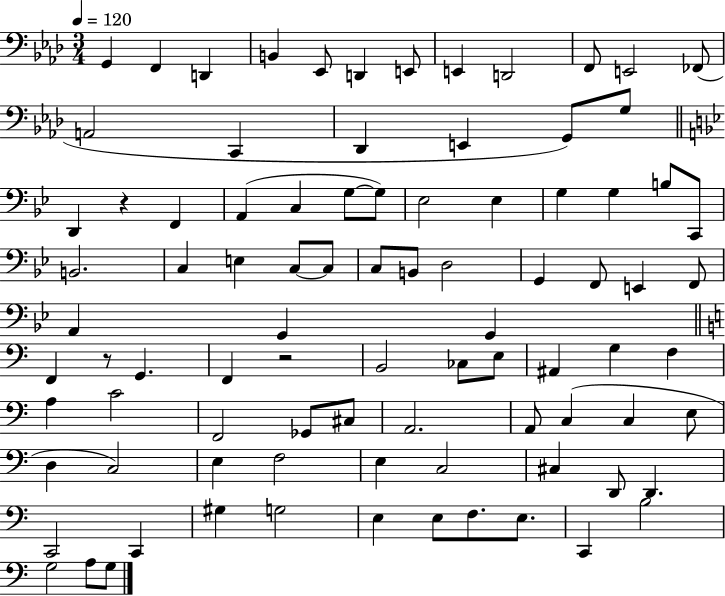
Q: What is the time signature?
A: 3/4